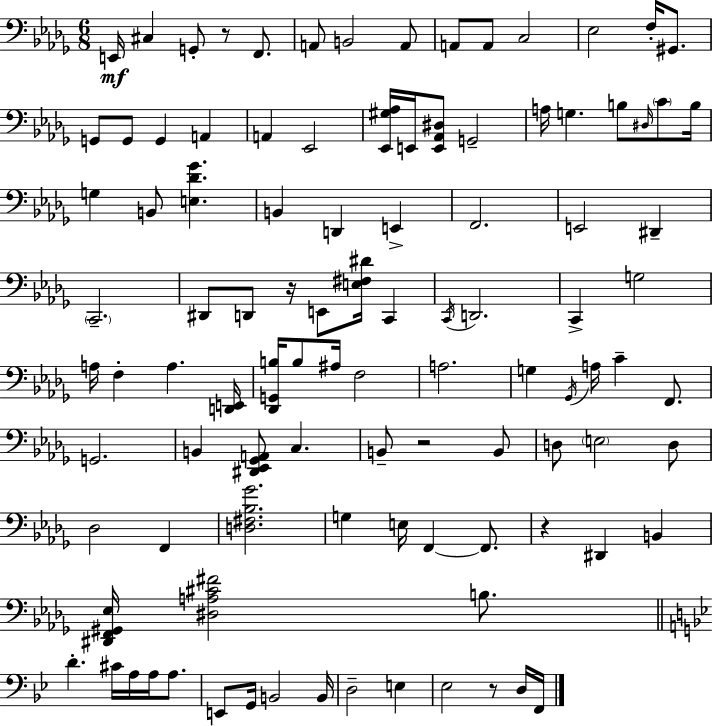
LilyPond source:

{
  \clef bass
  \numericTimeSignature
  \time 6/8
  \key bes \minor
  e,16\mf cis4 g,8-. r8 f,8. | a,8 b,2 a,8 | a,8 a,8 c2 | ees2 f16-. gis,8. | \break g,8 g,8 g,4 a,4 | a,4 ees,2 | <ees, gis aes>16 e,16 <e, aes, dis>8 g,2-- | a16 g4. b8 \grace { dis16 } \parenthesize c'8 b16 | \break g4 b,8 <e des' ges'>4. | b,4 d,4 e,4-> | f,2. | e,2 dis,4-- | \break \parenthesize c,2.-- | dis,8 d,8 r16 e,8 <e fis dis'>16 c,4 | \acciaccatura { c,16 } d,2. | c,4-> g2 | \break a16 f4-. a4. <d, e,>16 | <des, g, b>16 b8 ais16 f2 | a2. | g4 \acciaccatura { ges,16 } a16 c'4-- f,8. | \break g,2. | b,4 <dis, ees, ges, a,>8 c4. | b,8-- r2 b,8 | d8 \parenthesize e2 d8 | \break des2 f,4 | <d fis bes ges'>2. | g4 e16 f,4~ f,8. | r4 dis,4 b,4 | \break <dis, f, gis, ees>16 <dis a cis' fis'>2 b8. | \bar "||" \break \key g \minor d'4.-. cis'16 a16 a16 a8. | e,8 g,16 b,2 b,16 | d2-- e4 | ees2 r8 d16 f,16 | \break \bar "|."
}